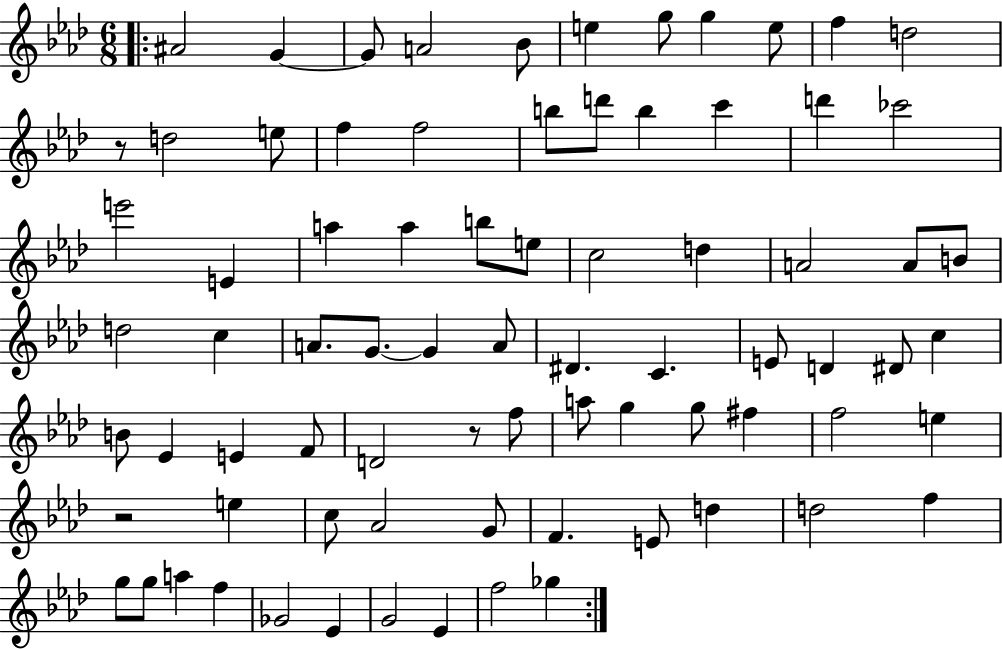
{
  \clef treble
  \numericTimeSignature
  \time 6/8
  \key aes \major
  \repeat volta 2 { \bar ".|:" ais'2 g'4~ | g'8 a'2 bes'8 | e''4 g''8 g''4 e''8 | f''4 d''2 | \break r8 d''2 e''8 | f''4 f''2 | b''8 d'''8 b''4 c'''4 | d'''4 ces'''2 | \break e'''2 e'4 | a''4 a''4 b''8 e''8 | c''2 d''4 | a'2 a'8 b'8 | \break d''2 c''4 | a'8. g'8.~ g'4 a'8 | dis'4. c'4. | e'8 d'4 dis'8 c''4 | \break b'8 ees'4 e'4 f'8 | d'2 r8 f''8 | a''8 g''4 g''8 fis''4 | f''2 e''4 | \break r2 e''4 | c''8 aes'2 g'8 | f'4. e'8 d''4 | d''2 f''4 | \break g''8 g''8 a''4 f''4 | ges'2 ees'4 | g'2 ees'4 | f''2 ges''4 | \break }
}